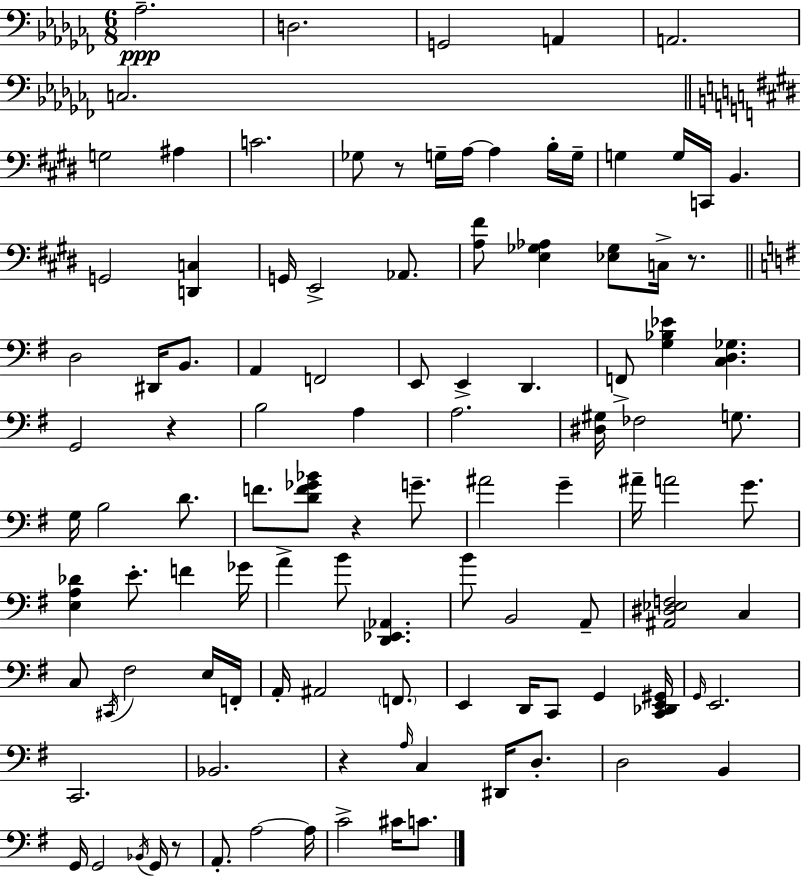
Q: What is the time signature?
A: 6/8